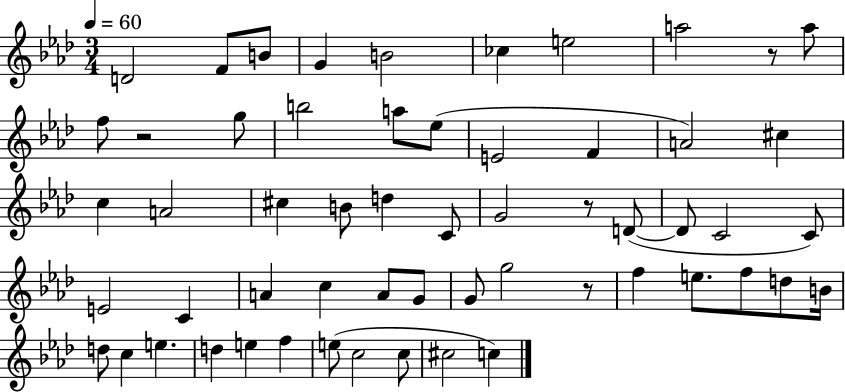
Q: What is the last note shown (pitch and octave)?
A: C5